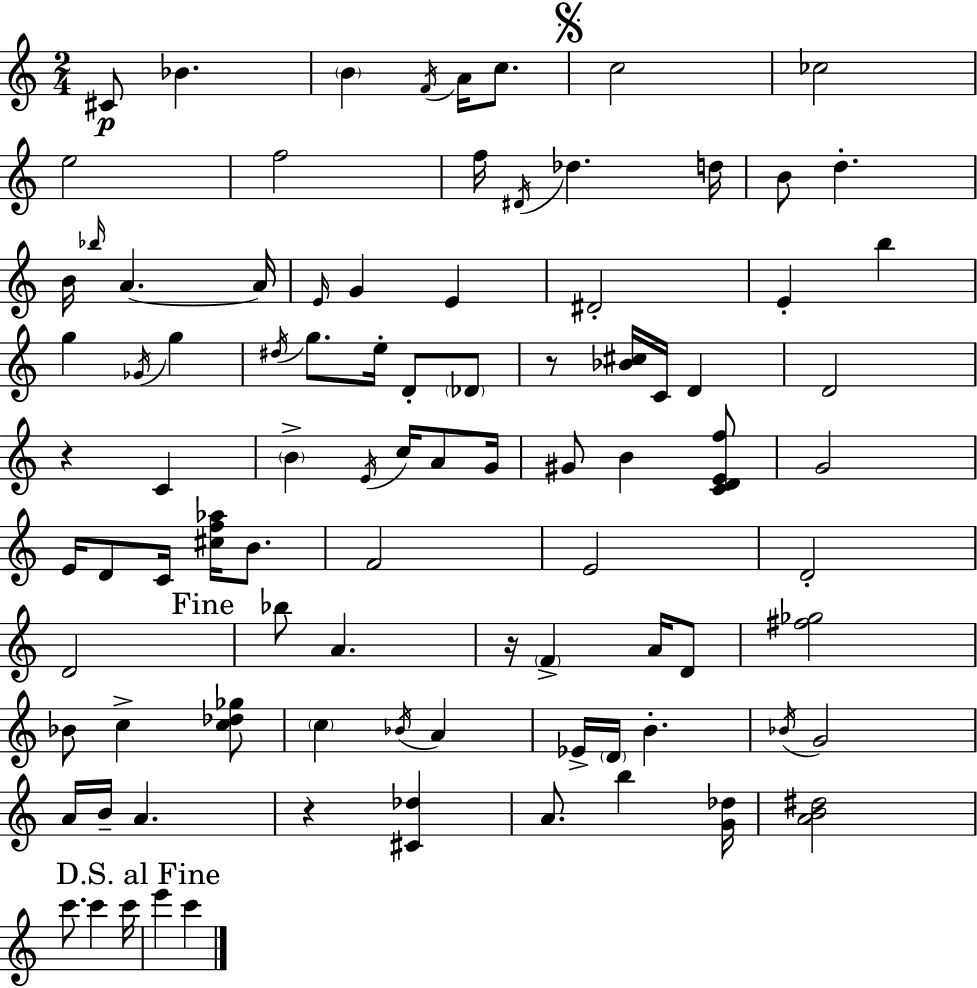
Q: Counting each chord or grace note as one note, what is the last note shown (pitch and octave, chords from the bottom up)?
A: C6